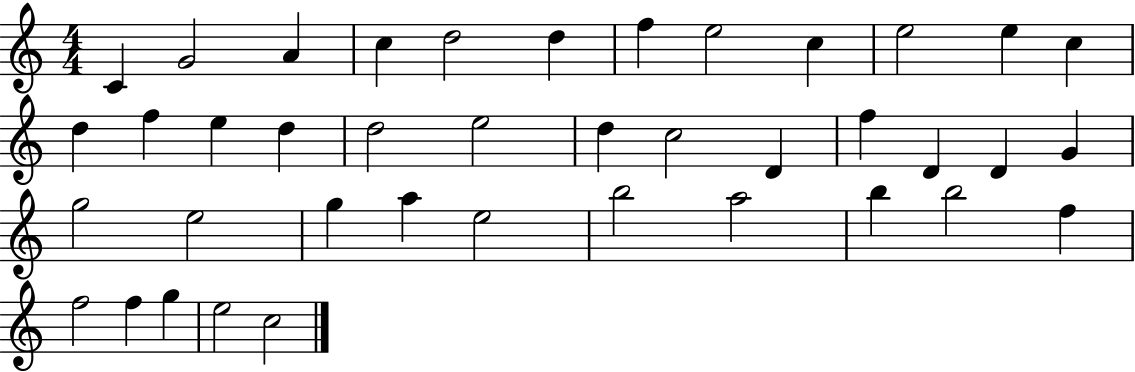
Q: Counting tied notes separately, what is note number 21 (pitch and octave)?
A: D4